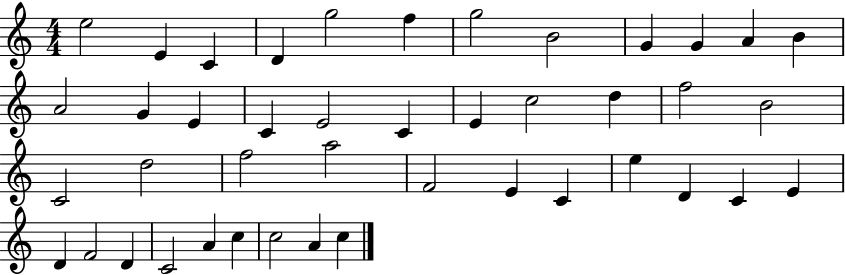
{
  \clef treble
  \numericTimeSignature
  \time 4/4
  \key c \major
  e''2 e'4 c'4 | d'4 g''2 f''4 | g''2 b'2 | g'4 g'4 a'4 b'4 | \break a'2 g'4 e'4 | c'4 e'2 c'4 | e'4 c''2 d''4 | f''2 b'2 | \break c'2 d''2 | f''2 a''2 | f'2 e'4 c'4 | e''4 d'4 c'4 e'4 | \break d'4 f'2 d'4 | c'2 a'4 c''4 | c''2 a'4 c''4 | \bar "|."
}